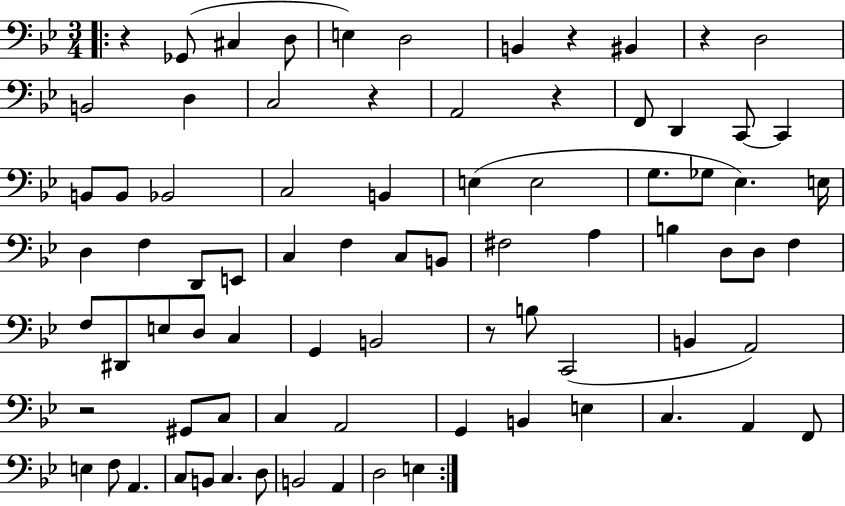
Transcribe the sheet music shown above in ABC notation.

X:1
T:
M:3/4
L:1/8
K:Bb clef=bass
|: z2 (_G,, ^C,2 D, | =E,2) D,4 | =B,,2 z2 ^B,,2 | z2 D,4 |
=B,,4 D,2 | C,4 z2 | A,,4 z2 | F,, D,,2 C,,- C,,2 |
=B,, =B,, _B,,4 | C,4 =B,,2 | (=E,2 =E,4 | G,3/2 _G, E,3) =E,/2 |
D,2 F,2 D,, =E,, | C,2 F,2 C, =B,, | ^F,4 A,2 | =B,2 D, D, F,2 |
F, ^D,, =E, =D, C,2 | G,,2 =B,,4 | z =B, (C,,4 | =B,,2 A,,4) |
z4 ^G,, C, | C,2 A,,4 | G,,2 =B,,2 =E,2 | C,3 A,,2 F,, |
=E,2 F, A,,3 | C, =B,, C,3 D, | =B,,4 A,,2 | D,4 =E,2 :|